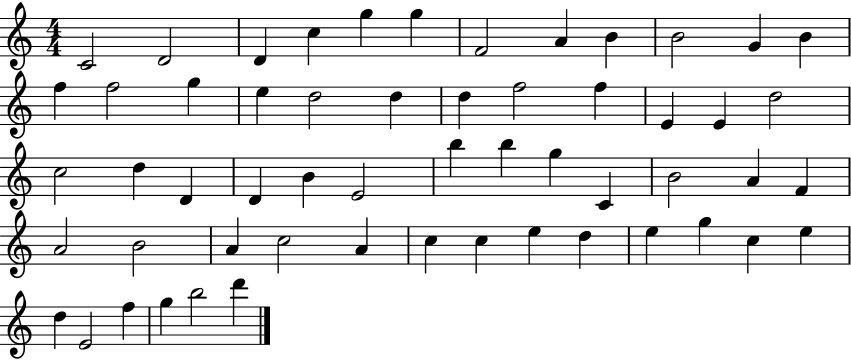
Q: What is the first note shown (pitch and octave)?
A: C4